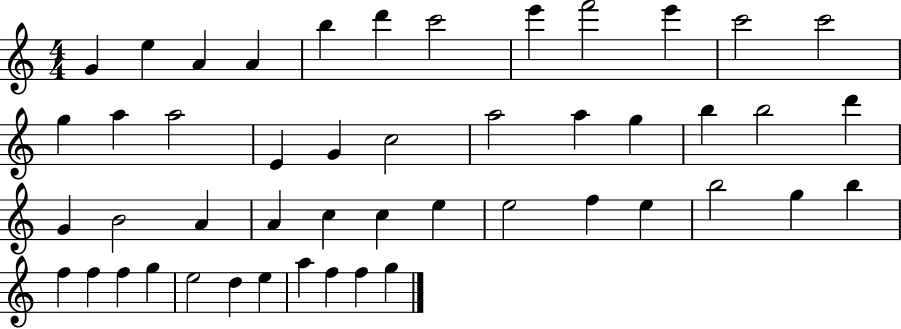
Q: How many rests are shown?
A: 0